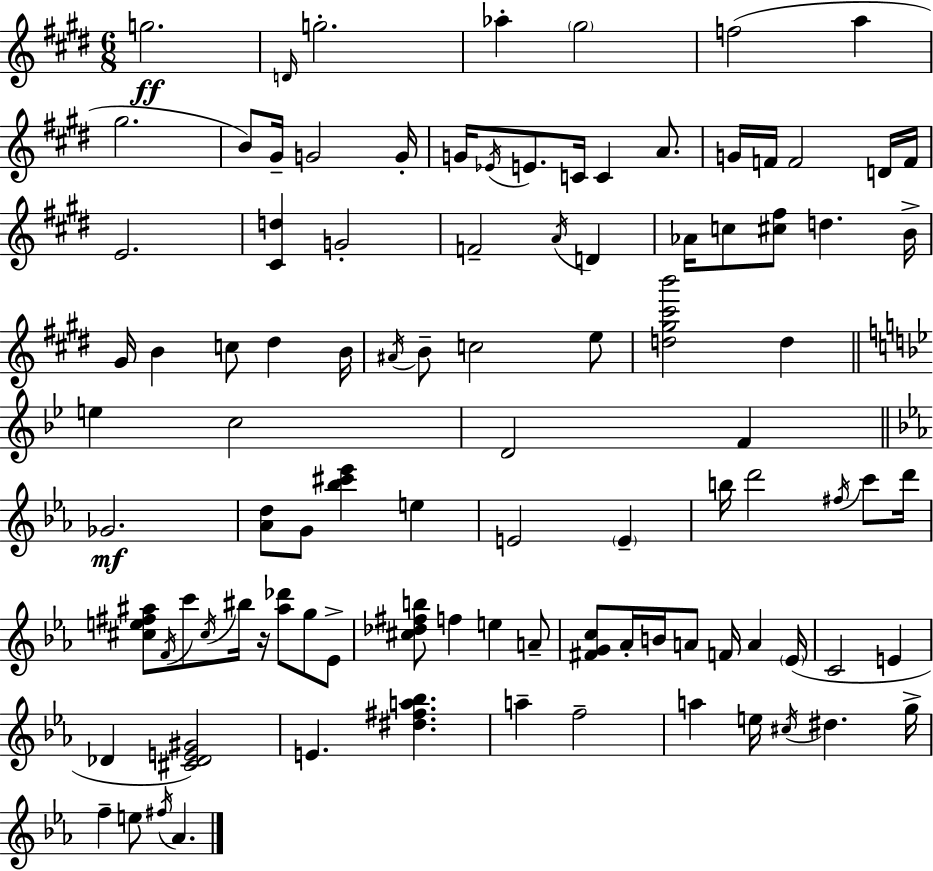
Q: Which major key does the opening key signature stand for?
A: E major